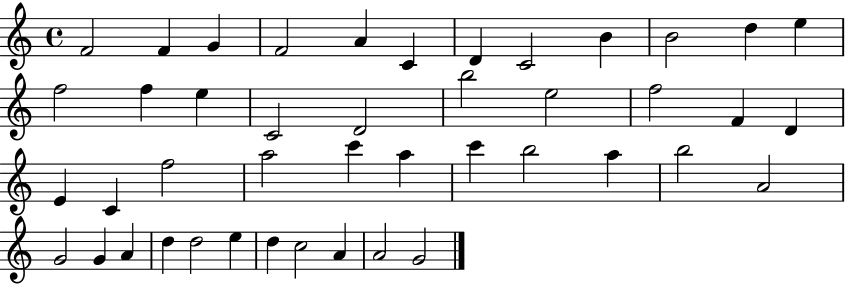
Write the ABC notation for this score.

X:1
T:
M:C
L:1/8
K:C
F4 F2 G2 | F4 A2 C2 | D2 C4 B2 | B4 d2 e2 |
f4 f2 e2 | C4 D4 | b4 e4 | f4 F2 D2 |
E2 C2 f4 | a4 c'2 a2 | c'2 b4 a2 | b4 A4 |
G4 G2 A2 | d2 d4 e2 | d2 c4 A2 | A4 G4 |]